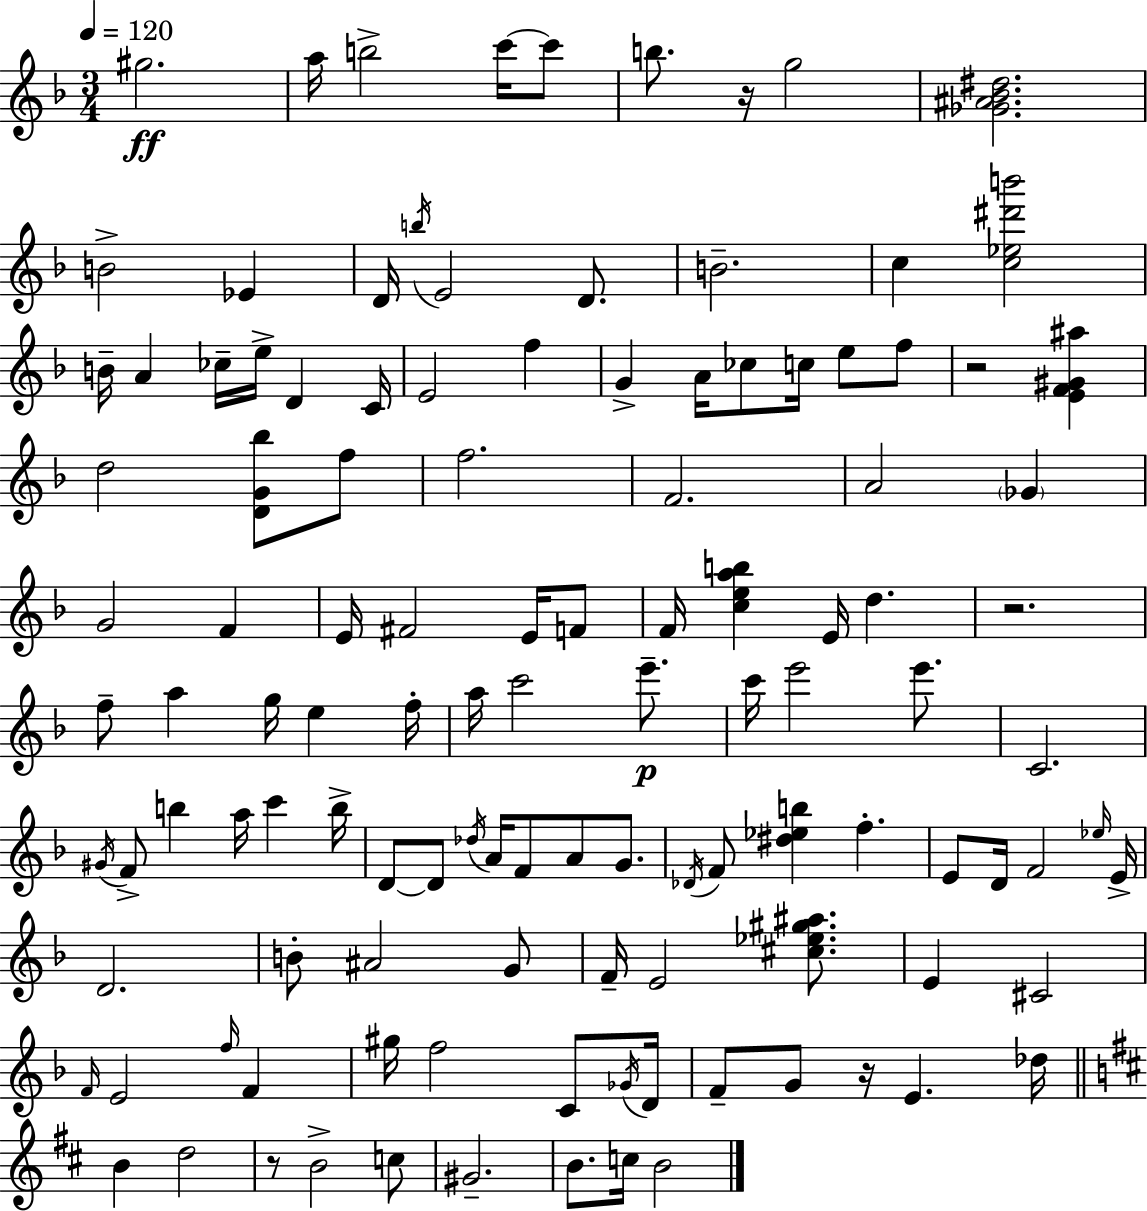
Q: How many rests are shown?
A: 5